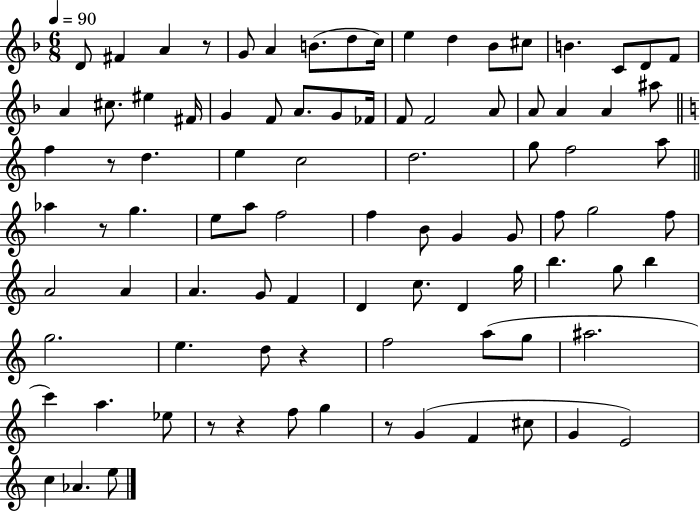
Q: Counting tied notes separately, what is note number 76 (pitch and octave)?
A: G5